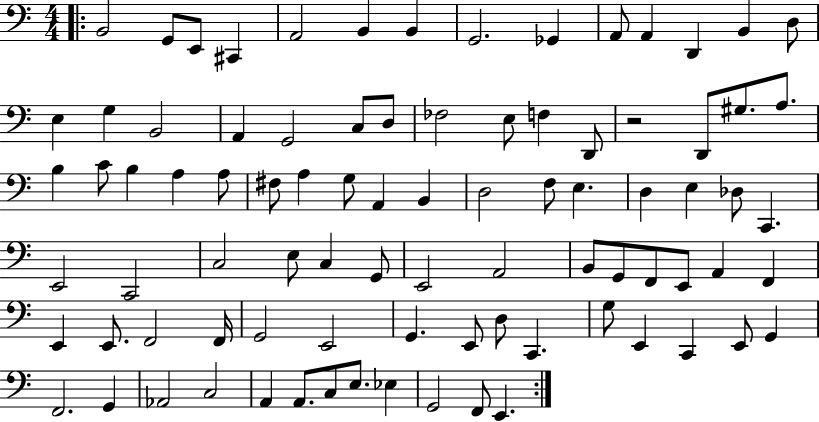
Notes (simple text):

B2/h G2/e E2/e C#2/q A2/h B2/q B2/q G2/h. Gb2/q A2/e A2/q D2/q B2/q D3/e E3/q G3/q B2/h A2/q G2/h C3/e D3/e Fb3/h E3/e F3/q D2/e R/h D2/e G#3/e. A3/e. B3/q C4/e B3/q A3/q A3/e F#3/e A3/q G3/e A2/q B2/q D3/h F3/e E3/q. D3/q E3/q Db3/e C2/q. E2/h C2/h C3/h E3/e C3/q G2/e E2/h A2/h B2/e G2/e F2/e E2/e A2/q F2/q E2/q E2/e. F2/h F2/s G2/h E2/h G2/q. E2/e D3/e C2/q. G3/e E2/q C2/q E2/e G2/q F2/h. G2/q Ab2/h C3/h A2/q A2/e. C3/e E3/e. Eb3/q G2/h F2/e E2/q.